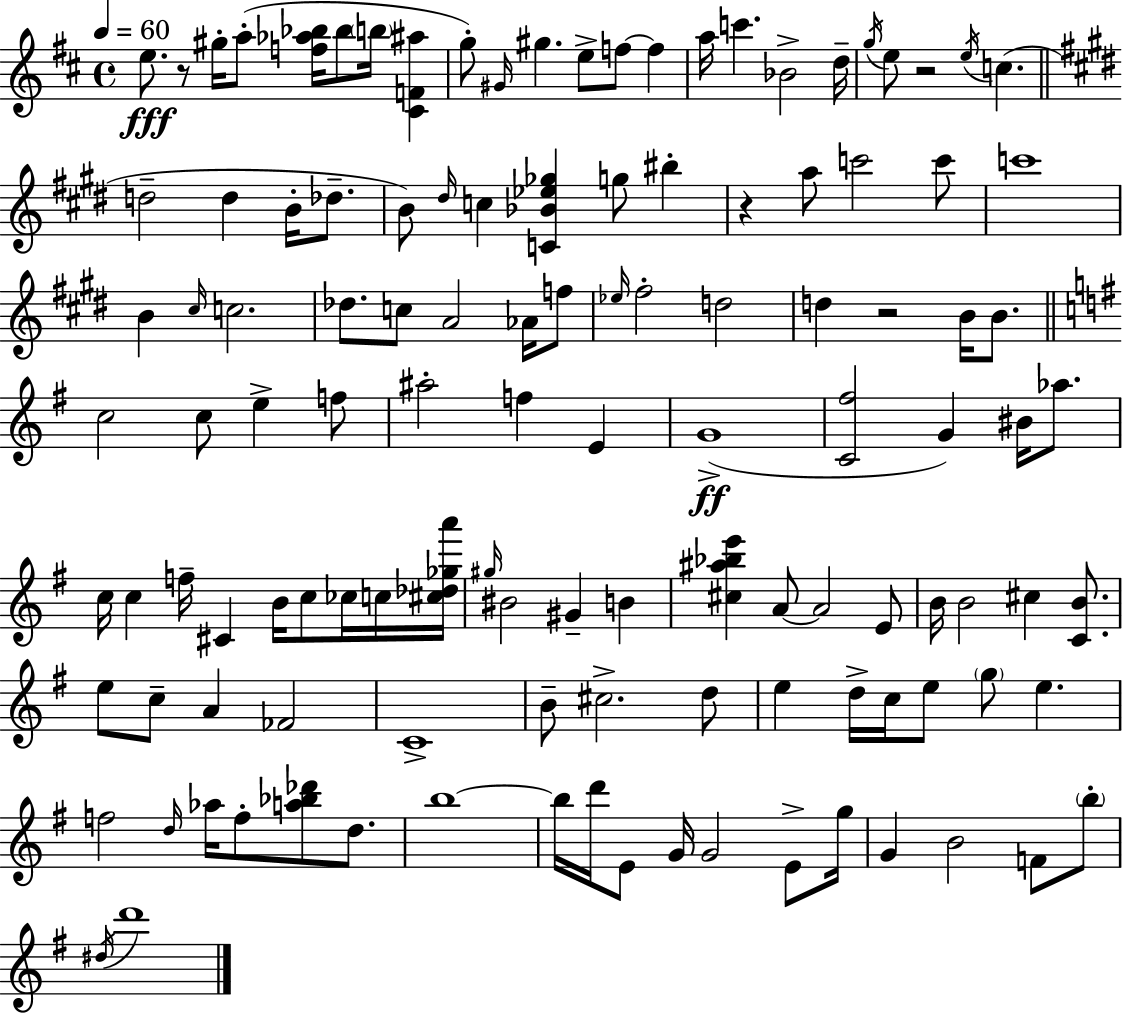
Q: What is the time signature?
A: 4/4